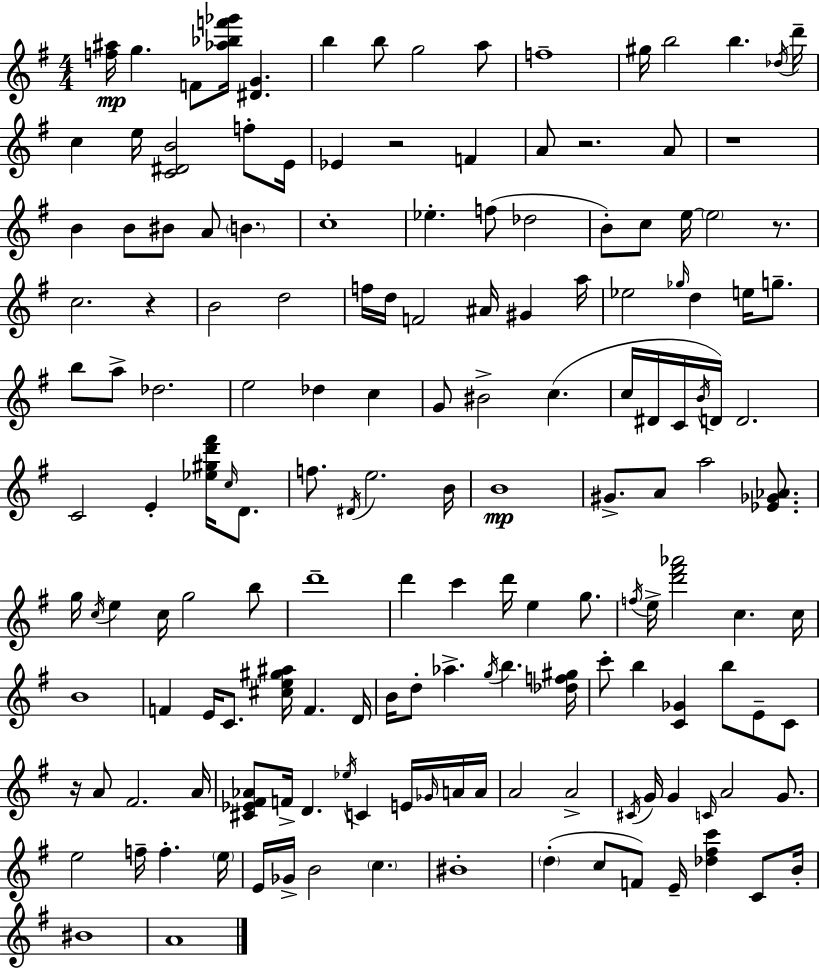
[F5,A#5]/s G5/q. F4/e [Ab5,Bb5,F6,Gb6]/s [D#4,G4]/q. B5/q B5/e G5/h A5/e F5/w G#5/s B5/h B5/q. {Db5/s} D6/s C5/q E5/s [C4,D#4,B4]/h F5/e E4/s Eb4/q R/h F4/q A4/e R/h. A4/e R/w B4/q B4/e B#4/e A4/e B4/q. C5/w Eb5/q. F5/e Db5/h B4/e C5/e E5/s E5/h R/e. C5/h. R/q B4/h D5/h F5/s D5/s F4/h A#4/s G#4/q A5/s Eb5/h {Gb5/s} D5/q E5/s G5/e. B5/e A5/e Db5/h. E5/h Db5/q C5/q G4/e B#4/h C5/q. C5/s D#4/s C4/s {B4/s} D4/s D4/h. C4/h E4/q [Eb5,G#5,D6,F#6]/s {C5/s} D4/e. F5/e. {D#4/s} E5/h. B4/s B4/w G#4/e. A4/e A5/h [Eb4,Gb4,Ab4]/e. G5/s {C5/s} E5/q C5/s G5/h B5/e D6/w D6/q C6/q D6/s E5/q G5/e. {F5/s} E5/s [D6,F#6,Ab6]/h C5/q. C5/s B4/w F4/q E4/s C4/e. [C#5,E5,G#5,A#5]/s F4/q. D4/s B4/s D5/e Ab5/q. {G5/s} B5/q. [Db5,F5,G#5]/s C6/e B5/q [C4,Gb4]/q B5/e E4/e C4/e R/s A4/e F#4/h. A4/s [C#4,Eb4,F#4,Ab4]/e F4/s D4/q. {Eb5/s} C4/q E4/s {Gb4/s} A4/s A4/s A4/h A4/h {C#4/s} G4/s G4/q {C4/s} A4/h G4/e. E5/h F5/s F5/q. E5/s E4/s Gb4/s B4/h C5/q. B#4/w D5/q C5/e F4/e E4/s [Db5,F#5,C6]/q C4/e B4/s B#4/w A4/w